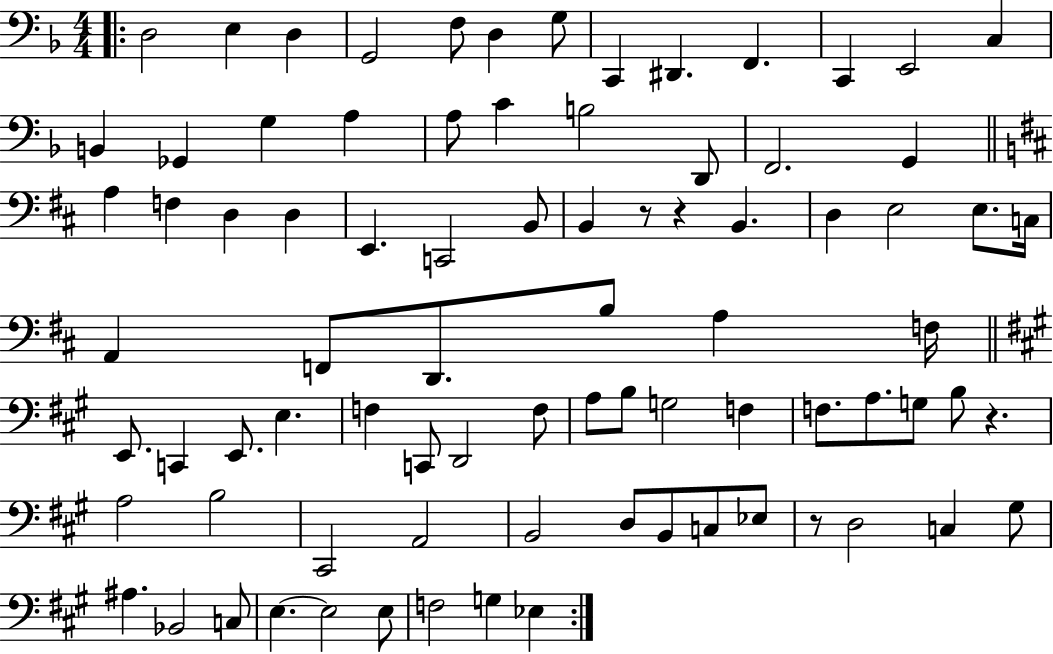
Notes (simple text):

D3/h E3/q D3/q G2/h F3/e D3/q G3/e C2/q D#2/q. F2/q. C2/q E2/h C3/q B2/q Gb2/q G3/q A3/q A3/e C4/q B3/h D2/e F2/h. G2/q A3/q F3/q D3/q D3/q E2/q. C2/h B2/e B2/q R/e R/q B2/q. D3/q E3/h E3/e. C3/s A2/q F2/e D2/e. B3/e A3/q F3/s E2/e. C2/q E2/e. E3/q. F3/q C2/e D2/h F3/e A3/e B3/e G3/h F3/q F3/e. A3/e. G3/e B3/e R/q. A3/h B3/h C#2/h A2/h B2/h D3/e B2/e C3/e Eb3/e R/e D3/h C3/q G#3/e A#3/q. Bb2/h C3/e E3/q. E3/h E3/e F3/h G3/q Eb3/q